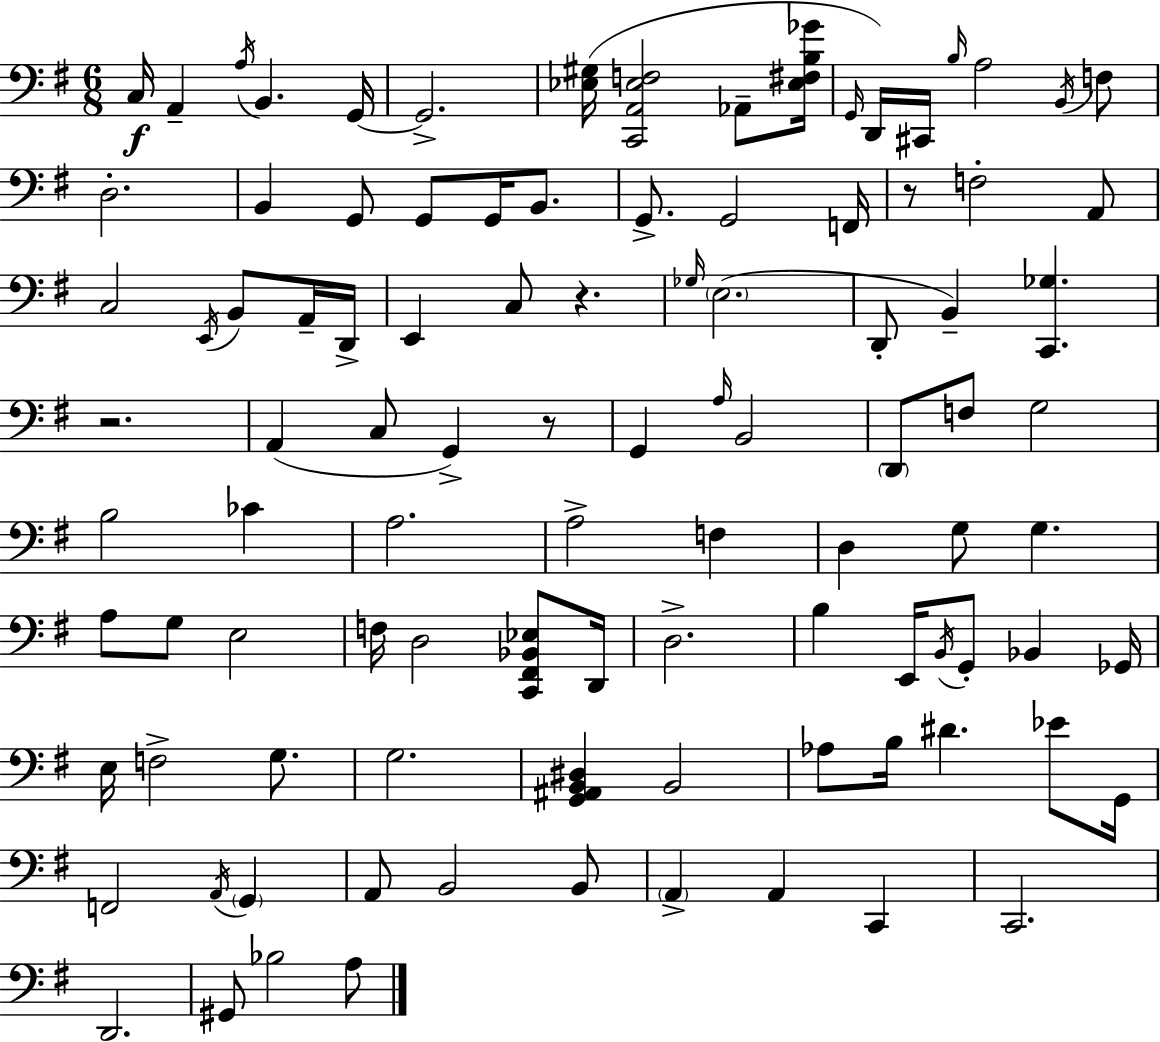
X:1
T:
M:6/8
L:1/8
K:Em clef=bass
!f!C,/2 !tenuto!A,,2 {/A,/2} B,,3 G,,/2- | !accent!G,,6 | ([_E,^G,]/2 [C,,A,,_E,=F,]4 !tenuto!_A,, [_E,^F,B,_G]/2 | {G,,/2} D,,/2) ^C,,/2 {B,/2} A,4 {/B,,/2} =F, |
.D,6 | B,,2 G,, G,, G,,/2 B,,3/2 | !accent!G,,3/2 G,,4 =F,,/2 | z .=F,4 A,, |
C,4 {/E,,/2} B,, !tenuto!A,,/2 !accent!D,,/2 | E,,2 C, z3 | {_G,/2} (E,6 | .D,, !tenuto!B,,2) [C,,_G,]3 |
z6 | (A,,2 C, !accent!G,,2) z | G,,2 {A,/2} B,,4 | D,, =F, G,4 |
B,4 _C2 | A,6 | !accent!A,4 =F,2 | D,2 G, G,3 |
A, G, E,4 | =F,/2 D,4 [C,,^F,,_B,,_E,] D,,/2 | !accent!D,6 | B,2 E,,/2 {/B,,/2} .G,, _B,,2 _G,,/2 |
E,/2 !accent!=F,4 G,3/2 | G,6 | [G,,^A,,B,,^D,]2 B,,4 | _A, B,/2 ^D3 _E G,,/2 |
=F,,4 {/A,,/2} G,,2 | A,, B,,4 B,, | !accent!A,,2 A,,2 C,,2 | C,,6 |
D,,6 | ^G,, _B,4 A, |]